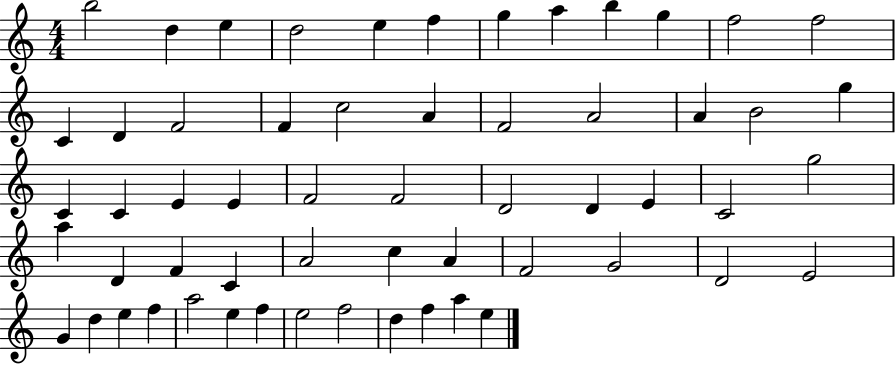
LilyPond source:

{
  \clef treble
  \numericTimeSignature
  \time 4/4
  \key c \major
  b''2 d''4 e''4 | d''2 e''4 f''4 | g''4 a''4 b''4 g''4 | f''2 f''2 | \break c'4 d'4 f'2 | f'4 c''2 a'4 | f'2 a'2 | a'4 b'2 g''4 | \break c'4 c'4 e'4 e'4 | f'2 f'2 | d'2 d'4 e'4 | c'2 g''2 | \break a''4 d'4 f'4 c'4 | a'2 c''4 a'4 | f'2 g'2 | d'2 e'2 | \break g'4 d''4 e''4 f''4 | a''2 e''4 f''4 | e''2 f''2 | d''4 f''4 a''4 e''4 | \break \bar "|."
}